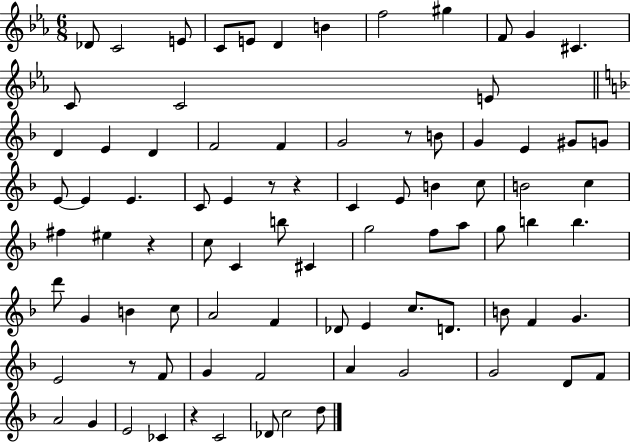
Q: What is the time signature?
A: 6/8